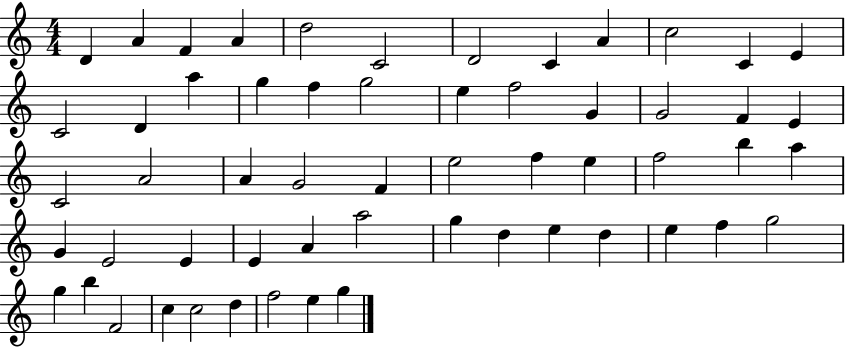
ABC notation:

X:1
T:
M:4/4
L:1/8
K:C
D2 A2 F2 A2 | d4 C4 | D4 C2 A2 | c4 C2 E2 |
C4 D2 a2 | g2 f2 g4 | e2 f4 G2 | G4 F2 E2 |
C4 A4 | A2 G4 F2 | e4 f2 e2 | f4 b2 a2 |
G2 E4 E2 | E2 A2 a4 | g2 d2 e2 d2 | e2 f2 g4 |
g2 b2 F4 | c2 c4 d2 | f4 e2 g2 |]